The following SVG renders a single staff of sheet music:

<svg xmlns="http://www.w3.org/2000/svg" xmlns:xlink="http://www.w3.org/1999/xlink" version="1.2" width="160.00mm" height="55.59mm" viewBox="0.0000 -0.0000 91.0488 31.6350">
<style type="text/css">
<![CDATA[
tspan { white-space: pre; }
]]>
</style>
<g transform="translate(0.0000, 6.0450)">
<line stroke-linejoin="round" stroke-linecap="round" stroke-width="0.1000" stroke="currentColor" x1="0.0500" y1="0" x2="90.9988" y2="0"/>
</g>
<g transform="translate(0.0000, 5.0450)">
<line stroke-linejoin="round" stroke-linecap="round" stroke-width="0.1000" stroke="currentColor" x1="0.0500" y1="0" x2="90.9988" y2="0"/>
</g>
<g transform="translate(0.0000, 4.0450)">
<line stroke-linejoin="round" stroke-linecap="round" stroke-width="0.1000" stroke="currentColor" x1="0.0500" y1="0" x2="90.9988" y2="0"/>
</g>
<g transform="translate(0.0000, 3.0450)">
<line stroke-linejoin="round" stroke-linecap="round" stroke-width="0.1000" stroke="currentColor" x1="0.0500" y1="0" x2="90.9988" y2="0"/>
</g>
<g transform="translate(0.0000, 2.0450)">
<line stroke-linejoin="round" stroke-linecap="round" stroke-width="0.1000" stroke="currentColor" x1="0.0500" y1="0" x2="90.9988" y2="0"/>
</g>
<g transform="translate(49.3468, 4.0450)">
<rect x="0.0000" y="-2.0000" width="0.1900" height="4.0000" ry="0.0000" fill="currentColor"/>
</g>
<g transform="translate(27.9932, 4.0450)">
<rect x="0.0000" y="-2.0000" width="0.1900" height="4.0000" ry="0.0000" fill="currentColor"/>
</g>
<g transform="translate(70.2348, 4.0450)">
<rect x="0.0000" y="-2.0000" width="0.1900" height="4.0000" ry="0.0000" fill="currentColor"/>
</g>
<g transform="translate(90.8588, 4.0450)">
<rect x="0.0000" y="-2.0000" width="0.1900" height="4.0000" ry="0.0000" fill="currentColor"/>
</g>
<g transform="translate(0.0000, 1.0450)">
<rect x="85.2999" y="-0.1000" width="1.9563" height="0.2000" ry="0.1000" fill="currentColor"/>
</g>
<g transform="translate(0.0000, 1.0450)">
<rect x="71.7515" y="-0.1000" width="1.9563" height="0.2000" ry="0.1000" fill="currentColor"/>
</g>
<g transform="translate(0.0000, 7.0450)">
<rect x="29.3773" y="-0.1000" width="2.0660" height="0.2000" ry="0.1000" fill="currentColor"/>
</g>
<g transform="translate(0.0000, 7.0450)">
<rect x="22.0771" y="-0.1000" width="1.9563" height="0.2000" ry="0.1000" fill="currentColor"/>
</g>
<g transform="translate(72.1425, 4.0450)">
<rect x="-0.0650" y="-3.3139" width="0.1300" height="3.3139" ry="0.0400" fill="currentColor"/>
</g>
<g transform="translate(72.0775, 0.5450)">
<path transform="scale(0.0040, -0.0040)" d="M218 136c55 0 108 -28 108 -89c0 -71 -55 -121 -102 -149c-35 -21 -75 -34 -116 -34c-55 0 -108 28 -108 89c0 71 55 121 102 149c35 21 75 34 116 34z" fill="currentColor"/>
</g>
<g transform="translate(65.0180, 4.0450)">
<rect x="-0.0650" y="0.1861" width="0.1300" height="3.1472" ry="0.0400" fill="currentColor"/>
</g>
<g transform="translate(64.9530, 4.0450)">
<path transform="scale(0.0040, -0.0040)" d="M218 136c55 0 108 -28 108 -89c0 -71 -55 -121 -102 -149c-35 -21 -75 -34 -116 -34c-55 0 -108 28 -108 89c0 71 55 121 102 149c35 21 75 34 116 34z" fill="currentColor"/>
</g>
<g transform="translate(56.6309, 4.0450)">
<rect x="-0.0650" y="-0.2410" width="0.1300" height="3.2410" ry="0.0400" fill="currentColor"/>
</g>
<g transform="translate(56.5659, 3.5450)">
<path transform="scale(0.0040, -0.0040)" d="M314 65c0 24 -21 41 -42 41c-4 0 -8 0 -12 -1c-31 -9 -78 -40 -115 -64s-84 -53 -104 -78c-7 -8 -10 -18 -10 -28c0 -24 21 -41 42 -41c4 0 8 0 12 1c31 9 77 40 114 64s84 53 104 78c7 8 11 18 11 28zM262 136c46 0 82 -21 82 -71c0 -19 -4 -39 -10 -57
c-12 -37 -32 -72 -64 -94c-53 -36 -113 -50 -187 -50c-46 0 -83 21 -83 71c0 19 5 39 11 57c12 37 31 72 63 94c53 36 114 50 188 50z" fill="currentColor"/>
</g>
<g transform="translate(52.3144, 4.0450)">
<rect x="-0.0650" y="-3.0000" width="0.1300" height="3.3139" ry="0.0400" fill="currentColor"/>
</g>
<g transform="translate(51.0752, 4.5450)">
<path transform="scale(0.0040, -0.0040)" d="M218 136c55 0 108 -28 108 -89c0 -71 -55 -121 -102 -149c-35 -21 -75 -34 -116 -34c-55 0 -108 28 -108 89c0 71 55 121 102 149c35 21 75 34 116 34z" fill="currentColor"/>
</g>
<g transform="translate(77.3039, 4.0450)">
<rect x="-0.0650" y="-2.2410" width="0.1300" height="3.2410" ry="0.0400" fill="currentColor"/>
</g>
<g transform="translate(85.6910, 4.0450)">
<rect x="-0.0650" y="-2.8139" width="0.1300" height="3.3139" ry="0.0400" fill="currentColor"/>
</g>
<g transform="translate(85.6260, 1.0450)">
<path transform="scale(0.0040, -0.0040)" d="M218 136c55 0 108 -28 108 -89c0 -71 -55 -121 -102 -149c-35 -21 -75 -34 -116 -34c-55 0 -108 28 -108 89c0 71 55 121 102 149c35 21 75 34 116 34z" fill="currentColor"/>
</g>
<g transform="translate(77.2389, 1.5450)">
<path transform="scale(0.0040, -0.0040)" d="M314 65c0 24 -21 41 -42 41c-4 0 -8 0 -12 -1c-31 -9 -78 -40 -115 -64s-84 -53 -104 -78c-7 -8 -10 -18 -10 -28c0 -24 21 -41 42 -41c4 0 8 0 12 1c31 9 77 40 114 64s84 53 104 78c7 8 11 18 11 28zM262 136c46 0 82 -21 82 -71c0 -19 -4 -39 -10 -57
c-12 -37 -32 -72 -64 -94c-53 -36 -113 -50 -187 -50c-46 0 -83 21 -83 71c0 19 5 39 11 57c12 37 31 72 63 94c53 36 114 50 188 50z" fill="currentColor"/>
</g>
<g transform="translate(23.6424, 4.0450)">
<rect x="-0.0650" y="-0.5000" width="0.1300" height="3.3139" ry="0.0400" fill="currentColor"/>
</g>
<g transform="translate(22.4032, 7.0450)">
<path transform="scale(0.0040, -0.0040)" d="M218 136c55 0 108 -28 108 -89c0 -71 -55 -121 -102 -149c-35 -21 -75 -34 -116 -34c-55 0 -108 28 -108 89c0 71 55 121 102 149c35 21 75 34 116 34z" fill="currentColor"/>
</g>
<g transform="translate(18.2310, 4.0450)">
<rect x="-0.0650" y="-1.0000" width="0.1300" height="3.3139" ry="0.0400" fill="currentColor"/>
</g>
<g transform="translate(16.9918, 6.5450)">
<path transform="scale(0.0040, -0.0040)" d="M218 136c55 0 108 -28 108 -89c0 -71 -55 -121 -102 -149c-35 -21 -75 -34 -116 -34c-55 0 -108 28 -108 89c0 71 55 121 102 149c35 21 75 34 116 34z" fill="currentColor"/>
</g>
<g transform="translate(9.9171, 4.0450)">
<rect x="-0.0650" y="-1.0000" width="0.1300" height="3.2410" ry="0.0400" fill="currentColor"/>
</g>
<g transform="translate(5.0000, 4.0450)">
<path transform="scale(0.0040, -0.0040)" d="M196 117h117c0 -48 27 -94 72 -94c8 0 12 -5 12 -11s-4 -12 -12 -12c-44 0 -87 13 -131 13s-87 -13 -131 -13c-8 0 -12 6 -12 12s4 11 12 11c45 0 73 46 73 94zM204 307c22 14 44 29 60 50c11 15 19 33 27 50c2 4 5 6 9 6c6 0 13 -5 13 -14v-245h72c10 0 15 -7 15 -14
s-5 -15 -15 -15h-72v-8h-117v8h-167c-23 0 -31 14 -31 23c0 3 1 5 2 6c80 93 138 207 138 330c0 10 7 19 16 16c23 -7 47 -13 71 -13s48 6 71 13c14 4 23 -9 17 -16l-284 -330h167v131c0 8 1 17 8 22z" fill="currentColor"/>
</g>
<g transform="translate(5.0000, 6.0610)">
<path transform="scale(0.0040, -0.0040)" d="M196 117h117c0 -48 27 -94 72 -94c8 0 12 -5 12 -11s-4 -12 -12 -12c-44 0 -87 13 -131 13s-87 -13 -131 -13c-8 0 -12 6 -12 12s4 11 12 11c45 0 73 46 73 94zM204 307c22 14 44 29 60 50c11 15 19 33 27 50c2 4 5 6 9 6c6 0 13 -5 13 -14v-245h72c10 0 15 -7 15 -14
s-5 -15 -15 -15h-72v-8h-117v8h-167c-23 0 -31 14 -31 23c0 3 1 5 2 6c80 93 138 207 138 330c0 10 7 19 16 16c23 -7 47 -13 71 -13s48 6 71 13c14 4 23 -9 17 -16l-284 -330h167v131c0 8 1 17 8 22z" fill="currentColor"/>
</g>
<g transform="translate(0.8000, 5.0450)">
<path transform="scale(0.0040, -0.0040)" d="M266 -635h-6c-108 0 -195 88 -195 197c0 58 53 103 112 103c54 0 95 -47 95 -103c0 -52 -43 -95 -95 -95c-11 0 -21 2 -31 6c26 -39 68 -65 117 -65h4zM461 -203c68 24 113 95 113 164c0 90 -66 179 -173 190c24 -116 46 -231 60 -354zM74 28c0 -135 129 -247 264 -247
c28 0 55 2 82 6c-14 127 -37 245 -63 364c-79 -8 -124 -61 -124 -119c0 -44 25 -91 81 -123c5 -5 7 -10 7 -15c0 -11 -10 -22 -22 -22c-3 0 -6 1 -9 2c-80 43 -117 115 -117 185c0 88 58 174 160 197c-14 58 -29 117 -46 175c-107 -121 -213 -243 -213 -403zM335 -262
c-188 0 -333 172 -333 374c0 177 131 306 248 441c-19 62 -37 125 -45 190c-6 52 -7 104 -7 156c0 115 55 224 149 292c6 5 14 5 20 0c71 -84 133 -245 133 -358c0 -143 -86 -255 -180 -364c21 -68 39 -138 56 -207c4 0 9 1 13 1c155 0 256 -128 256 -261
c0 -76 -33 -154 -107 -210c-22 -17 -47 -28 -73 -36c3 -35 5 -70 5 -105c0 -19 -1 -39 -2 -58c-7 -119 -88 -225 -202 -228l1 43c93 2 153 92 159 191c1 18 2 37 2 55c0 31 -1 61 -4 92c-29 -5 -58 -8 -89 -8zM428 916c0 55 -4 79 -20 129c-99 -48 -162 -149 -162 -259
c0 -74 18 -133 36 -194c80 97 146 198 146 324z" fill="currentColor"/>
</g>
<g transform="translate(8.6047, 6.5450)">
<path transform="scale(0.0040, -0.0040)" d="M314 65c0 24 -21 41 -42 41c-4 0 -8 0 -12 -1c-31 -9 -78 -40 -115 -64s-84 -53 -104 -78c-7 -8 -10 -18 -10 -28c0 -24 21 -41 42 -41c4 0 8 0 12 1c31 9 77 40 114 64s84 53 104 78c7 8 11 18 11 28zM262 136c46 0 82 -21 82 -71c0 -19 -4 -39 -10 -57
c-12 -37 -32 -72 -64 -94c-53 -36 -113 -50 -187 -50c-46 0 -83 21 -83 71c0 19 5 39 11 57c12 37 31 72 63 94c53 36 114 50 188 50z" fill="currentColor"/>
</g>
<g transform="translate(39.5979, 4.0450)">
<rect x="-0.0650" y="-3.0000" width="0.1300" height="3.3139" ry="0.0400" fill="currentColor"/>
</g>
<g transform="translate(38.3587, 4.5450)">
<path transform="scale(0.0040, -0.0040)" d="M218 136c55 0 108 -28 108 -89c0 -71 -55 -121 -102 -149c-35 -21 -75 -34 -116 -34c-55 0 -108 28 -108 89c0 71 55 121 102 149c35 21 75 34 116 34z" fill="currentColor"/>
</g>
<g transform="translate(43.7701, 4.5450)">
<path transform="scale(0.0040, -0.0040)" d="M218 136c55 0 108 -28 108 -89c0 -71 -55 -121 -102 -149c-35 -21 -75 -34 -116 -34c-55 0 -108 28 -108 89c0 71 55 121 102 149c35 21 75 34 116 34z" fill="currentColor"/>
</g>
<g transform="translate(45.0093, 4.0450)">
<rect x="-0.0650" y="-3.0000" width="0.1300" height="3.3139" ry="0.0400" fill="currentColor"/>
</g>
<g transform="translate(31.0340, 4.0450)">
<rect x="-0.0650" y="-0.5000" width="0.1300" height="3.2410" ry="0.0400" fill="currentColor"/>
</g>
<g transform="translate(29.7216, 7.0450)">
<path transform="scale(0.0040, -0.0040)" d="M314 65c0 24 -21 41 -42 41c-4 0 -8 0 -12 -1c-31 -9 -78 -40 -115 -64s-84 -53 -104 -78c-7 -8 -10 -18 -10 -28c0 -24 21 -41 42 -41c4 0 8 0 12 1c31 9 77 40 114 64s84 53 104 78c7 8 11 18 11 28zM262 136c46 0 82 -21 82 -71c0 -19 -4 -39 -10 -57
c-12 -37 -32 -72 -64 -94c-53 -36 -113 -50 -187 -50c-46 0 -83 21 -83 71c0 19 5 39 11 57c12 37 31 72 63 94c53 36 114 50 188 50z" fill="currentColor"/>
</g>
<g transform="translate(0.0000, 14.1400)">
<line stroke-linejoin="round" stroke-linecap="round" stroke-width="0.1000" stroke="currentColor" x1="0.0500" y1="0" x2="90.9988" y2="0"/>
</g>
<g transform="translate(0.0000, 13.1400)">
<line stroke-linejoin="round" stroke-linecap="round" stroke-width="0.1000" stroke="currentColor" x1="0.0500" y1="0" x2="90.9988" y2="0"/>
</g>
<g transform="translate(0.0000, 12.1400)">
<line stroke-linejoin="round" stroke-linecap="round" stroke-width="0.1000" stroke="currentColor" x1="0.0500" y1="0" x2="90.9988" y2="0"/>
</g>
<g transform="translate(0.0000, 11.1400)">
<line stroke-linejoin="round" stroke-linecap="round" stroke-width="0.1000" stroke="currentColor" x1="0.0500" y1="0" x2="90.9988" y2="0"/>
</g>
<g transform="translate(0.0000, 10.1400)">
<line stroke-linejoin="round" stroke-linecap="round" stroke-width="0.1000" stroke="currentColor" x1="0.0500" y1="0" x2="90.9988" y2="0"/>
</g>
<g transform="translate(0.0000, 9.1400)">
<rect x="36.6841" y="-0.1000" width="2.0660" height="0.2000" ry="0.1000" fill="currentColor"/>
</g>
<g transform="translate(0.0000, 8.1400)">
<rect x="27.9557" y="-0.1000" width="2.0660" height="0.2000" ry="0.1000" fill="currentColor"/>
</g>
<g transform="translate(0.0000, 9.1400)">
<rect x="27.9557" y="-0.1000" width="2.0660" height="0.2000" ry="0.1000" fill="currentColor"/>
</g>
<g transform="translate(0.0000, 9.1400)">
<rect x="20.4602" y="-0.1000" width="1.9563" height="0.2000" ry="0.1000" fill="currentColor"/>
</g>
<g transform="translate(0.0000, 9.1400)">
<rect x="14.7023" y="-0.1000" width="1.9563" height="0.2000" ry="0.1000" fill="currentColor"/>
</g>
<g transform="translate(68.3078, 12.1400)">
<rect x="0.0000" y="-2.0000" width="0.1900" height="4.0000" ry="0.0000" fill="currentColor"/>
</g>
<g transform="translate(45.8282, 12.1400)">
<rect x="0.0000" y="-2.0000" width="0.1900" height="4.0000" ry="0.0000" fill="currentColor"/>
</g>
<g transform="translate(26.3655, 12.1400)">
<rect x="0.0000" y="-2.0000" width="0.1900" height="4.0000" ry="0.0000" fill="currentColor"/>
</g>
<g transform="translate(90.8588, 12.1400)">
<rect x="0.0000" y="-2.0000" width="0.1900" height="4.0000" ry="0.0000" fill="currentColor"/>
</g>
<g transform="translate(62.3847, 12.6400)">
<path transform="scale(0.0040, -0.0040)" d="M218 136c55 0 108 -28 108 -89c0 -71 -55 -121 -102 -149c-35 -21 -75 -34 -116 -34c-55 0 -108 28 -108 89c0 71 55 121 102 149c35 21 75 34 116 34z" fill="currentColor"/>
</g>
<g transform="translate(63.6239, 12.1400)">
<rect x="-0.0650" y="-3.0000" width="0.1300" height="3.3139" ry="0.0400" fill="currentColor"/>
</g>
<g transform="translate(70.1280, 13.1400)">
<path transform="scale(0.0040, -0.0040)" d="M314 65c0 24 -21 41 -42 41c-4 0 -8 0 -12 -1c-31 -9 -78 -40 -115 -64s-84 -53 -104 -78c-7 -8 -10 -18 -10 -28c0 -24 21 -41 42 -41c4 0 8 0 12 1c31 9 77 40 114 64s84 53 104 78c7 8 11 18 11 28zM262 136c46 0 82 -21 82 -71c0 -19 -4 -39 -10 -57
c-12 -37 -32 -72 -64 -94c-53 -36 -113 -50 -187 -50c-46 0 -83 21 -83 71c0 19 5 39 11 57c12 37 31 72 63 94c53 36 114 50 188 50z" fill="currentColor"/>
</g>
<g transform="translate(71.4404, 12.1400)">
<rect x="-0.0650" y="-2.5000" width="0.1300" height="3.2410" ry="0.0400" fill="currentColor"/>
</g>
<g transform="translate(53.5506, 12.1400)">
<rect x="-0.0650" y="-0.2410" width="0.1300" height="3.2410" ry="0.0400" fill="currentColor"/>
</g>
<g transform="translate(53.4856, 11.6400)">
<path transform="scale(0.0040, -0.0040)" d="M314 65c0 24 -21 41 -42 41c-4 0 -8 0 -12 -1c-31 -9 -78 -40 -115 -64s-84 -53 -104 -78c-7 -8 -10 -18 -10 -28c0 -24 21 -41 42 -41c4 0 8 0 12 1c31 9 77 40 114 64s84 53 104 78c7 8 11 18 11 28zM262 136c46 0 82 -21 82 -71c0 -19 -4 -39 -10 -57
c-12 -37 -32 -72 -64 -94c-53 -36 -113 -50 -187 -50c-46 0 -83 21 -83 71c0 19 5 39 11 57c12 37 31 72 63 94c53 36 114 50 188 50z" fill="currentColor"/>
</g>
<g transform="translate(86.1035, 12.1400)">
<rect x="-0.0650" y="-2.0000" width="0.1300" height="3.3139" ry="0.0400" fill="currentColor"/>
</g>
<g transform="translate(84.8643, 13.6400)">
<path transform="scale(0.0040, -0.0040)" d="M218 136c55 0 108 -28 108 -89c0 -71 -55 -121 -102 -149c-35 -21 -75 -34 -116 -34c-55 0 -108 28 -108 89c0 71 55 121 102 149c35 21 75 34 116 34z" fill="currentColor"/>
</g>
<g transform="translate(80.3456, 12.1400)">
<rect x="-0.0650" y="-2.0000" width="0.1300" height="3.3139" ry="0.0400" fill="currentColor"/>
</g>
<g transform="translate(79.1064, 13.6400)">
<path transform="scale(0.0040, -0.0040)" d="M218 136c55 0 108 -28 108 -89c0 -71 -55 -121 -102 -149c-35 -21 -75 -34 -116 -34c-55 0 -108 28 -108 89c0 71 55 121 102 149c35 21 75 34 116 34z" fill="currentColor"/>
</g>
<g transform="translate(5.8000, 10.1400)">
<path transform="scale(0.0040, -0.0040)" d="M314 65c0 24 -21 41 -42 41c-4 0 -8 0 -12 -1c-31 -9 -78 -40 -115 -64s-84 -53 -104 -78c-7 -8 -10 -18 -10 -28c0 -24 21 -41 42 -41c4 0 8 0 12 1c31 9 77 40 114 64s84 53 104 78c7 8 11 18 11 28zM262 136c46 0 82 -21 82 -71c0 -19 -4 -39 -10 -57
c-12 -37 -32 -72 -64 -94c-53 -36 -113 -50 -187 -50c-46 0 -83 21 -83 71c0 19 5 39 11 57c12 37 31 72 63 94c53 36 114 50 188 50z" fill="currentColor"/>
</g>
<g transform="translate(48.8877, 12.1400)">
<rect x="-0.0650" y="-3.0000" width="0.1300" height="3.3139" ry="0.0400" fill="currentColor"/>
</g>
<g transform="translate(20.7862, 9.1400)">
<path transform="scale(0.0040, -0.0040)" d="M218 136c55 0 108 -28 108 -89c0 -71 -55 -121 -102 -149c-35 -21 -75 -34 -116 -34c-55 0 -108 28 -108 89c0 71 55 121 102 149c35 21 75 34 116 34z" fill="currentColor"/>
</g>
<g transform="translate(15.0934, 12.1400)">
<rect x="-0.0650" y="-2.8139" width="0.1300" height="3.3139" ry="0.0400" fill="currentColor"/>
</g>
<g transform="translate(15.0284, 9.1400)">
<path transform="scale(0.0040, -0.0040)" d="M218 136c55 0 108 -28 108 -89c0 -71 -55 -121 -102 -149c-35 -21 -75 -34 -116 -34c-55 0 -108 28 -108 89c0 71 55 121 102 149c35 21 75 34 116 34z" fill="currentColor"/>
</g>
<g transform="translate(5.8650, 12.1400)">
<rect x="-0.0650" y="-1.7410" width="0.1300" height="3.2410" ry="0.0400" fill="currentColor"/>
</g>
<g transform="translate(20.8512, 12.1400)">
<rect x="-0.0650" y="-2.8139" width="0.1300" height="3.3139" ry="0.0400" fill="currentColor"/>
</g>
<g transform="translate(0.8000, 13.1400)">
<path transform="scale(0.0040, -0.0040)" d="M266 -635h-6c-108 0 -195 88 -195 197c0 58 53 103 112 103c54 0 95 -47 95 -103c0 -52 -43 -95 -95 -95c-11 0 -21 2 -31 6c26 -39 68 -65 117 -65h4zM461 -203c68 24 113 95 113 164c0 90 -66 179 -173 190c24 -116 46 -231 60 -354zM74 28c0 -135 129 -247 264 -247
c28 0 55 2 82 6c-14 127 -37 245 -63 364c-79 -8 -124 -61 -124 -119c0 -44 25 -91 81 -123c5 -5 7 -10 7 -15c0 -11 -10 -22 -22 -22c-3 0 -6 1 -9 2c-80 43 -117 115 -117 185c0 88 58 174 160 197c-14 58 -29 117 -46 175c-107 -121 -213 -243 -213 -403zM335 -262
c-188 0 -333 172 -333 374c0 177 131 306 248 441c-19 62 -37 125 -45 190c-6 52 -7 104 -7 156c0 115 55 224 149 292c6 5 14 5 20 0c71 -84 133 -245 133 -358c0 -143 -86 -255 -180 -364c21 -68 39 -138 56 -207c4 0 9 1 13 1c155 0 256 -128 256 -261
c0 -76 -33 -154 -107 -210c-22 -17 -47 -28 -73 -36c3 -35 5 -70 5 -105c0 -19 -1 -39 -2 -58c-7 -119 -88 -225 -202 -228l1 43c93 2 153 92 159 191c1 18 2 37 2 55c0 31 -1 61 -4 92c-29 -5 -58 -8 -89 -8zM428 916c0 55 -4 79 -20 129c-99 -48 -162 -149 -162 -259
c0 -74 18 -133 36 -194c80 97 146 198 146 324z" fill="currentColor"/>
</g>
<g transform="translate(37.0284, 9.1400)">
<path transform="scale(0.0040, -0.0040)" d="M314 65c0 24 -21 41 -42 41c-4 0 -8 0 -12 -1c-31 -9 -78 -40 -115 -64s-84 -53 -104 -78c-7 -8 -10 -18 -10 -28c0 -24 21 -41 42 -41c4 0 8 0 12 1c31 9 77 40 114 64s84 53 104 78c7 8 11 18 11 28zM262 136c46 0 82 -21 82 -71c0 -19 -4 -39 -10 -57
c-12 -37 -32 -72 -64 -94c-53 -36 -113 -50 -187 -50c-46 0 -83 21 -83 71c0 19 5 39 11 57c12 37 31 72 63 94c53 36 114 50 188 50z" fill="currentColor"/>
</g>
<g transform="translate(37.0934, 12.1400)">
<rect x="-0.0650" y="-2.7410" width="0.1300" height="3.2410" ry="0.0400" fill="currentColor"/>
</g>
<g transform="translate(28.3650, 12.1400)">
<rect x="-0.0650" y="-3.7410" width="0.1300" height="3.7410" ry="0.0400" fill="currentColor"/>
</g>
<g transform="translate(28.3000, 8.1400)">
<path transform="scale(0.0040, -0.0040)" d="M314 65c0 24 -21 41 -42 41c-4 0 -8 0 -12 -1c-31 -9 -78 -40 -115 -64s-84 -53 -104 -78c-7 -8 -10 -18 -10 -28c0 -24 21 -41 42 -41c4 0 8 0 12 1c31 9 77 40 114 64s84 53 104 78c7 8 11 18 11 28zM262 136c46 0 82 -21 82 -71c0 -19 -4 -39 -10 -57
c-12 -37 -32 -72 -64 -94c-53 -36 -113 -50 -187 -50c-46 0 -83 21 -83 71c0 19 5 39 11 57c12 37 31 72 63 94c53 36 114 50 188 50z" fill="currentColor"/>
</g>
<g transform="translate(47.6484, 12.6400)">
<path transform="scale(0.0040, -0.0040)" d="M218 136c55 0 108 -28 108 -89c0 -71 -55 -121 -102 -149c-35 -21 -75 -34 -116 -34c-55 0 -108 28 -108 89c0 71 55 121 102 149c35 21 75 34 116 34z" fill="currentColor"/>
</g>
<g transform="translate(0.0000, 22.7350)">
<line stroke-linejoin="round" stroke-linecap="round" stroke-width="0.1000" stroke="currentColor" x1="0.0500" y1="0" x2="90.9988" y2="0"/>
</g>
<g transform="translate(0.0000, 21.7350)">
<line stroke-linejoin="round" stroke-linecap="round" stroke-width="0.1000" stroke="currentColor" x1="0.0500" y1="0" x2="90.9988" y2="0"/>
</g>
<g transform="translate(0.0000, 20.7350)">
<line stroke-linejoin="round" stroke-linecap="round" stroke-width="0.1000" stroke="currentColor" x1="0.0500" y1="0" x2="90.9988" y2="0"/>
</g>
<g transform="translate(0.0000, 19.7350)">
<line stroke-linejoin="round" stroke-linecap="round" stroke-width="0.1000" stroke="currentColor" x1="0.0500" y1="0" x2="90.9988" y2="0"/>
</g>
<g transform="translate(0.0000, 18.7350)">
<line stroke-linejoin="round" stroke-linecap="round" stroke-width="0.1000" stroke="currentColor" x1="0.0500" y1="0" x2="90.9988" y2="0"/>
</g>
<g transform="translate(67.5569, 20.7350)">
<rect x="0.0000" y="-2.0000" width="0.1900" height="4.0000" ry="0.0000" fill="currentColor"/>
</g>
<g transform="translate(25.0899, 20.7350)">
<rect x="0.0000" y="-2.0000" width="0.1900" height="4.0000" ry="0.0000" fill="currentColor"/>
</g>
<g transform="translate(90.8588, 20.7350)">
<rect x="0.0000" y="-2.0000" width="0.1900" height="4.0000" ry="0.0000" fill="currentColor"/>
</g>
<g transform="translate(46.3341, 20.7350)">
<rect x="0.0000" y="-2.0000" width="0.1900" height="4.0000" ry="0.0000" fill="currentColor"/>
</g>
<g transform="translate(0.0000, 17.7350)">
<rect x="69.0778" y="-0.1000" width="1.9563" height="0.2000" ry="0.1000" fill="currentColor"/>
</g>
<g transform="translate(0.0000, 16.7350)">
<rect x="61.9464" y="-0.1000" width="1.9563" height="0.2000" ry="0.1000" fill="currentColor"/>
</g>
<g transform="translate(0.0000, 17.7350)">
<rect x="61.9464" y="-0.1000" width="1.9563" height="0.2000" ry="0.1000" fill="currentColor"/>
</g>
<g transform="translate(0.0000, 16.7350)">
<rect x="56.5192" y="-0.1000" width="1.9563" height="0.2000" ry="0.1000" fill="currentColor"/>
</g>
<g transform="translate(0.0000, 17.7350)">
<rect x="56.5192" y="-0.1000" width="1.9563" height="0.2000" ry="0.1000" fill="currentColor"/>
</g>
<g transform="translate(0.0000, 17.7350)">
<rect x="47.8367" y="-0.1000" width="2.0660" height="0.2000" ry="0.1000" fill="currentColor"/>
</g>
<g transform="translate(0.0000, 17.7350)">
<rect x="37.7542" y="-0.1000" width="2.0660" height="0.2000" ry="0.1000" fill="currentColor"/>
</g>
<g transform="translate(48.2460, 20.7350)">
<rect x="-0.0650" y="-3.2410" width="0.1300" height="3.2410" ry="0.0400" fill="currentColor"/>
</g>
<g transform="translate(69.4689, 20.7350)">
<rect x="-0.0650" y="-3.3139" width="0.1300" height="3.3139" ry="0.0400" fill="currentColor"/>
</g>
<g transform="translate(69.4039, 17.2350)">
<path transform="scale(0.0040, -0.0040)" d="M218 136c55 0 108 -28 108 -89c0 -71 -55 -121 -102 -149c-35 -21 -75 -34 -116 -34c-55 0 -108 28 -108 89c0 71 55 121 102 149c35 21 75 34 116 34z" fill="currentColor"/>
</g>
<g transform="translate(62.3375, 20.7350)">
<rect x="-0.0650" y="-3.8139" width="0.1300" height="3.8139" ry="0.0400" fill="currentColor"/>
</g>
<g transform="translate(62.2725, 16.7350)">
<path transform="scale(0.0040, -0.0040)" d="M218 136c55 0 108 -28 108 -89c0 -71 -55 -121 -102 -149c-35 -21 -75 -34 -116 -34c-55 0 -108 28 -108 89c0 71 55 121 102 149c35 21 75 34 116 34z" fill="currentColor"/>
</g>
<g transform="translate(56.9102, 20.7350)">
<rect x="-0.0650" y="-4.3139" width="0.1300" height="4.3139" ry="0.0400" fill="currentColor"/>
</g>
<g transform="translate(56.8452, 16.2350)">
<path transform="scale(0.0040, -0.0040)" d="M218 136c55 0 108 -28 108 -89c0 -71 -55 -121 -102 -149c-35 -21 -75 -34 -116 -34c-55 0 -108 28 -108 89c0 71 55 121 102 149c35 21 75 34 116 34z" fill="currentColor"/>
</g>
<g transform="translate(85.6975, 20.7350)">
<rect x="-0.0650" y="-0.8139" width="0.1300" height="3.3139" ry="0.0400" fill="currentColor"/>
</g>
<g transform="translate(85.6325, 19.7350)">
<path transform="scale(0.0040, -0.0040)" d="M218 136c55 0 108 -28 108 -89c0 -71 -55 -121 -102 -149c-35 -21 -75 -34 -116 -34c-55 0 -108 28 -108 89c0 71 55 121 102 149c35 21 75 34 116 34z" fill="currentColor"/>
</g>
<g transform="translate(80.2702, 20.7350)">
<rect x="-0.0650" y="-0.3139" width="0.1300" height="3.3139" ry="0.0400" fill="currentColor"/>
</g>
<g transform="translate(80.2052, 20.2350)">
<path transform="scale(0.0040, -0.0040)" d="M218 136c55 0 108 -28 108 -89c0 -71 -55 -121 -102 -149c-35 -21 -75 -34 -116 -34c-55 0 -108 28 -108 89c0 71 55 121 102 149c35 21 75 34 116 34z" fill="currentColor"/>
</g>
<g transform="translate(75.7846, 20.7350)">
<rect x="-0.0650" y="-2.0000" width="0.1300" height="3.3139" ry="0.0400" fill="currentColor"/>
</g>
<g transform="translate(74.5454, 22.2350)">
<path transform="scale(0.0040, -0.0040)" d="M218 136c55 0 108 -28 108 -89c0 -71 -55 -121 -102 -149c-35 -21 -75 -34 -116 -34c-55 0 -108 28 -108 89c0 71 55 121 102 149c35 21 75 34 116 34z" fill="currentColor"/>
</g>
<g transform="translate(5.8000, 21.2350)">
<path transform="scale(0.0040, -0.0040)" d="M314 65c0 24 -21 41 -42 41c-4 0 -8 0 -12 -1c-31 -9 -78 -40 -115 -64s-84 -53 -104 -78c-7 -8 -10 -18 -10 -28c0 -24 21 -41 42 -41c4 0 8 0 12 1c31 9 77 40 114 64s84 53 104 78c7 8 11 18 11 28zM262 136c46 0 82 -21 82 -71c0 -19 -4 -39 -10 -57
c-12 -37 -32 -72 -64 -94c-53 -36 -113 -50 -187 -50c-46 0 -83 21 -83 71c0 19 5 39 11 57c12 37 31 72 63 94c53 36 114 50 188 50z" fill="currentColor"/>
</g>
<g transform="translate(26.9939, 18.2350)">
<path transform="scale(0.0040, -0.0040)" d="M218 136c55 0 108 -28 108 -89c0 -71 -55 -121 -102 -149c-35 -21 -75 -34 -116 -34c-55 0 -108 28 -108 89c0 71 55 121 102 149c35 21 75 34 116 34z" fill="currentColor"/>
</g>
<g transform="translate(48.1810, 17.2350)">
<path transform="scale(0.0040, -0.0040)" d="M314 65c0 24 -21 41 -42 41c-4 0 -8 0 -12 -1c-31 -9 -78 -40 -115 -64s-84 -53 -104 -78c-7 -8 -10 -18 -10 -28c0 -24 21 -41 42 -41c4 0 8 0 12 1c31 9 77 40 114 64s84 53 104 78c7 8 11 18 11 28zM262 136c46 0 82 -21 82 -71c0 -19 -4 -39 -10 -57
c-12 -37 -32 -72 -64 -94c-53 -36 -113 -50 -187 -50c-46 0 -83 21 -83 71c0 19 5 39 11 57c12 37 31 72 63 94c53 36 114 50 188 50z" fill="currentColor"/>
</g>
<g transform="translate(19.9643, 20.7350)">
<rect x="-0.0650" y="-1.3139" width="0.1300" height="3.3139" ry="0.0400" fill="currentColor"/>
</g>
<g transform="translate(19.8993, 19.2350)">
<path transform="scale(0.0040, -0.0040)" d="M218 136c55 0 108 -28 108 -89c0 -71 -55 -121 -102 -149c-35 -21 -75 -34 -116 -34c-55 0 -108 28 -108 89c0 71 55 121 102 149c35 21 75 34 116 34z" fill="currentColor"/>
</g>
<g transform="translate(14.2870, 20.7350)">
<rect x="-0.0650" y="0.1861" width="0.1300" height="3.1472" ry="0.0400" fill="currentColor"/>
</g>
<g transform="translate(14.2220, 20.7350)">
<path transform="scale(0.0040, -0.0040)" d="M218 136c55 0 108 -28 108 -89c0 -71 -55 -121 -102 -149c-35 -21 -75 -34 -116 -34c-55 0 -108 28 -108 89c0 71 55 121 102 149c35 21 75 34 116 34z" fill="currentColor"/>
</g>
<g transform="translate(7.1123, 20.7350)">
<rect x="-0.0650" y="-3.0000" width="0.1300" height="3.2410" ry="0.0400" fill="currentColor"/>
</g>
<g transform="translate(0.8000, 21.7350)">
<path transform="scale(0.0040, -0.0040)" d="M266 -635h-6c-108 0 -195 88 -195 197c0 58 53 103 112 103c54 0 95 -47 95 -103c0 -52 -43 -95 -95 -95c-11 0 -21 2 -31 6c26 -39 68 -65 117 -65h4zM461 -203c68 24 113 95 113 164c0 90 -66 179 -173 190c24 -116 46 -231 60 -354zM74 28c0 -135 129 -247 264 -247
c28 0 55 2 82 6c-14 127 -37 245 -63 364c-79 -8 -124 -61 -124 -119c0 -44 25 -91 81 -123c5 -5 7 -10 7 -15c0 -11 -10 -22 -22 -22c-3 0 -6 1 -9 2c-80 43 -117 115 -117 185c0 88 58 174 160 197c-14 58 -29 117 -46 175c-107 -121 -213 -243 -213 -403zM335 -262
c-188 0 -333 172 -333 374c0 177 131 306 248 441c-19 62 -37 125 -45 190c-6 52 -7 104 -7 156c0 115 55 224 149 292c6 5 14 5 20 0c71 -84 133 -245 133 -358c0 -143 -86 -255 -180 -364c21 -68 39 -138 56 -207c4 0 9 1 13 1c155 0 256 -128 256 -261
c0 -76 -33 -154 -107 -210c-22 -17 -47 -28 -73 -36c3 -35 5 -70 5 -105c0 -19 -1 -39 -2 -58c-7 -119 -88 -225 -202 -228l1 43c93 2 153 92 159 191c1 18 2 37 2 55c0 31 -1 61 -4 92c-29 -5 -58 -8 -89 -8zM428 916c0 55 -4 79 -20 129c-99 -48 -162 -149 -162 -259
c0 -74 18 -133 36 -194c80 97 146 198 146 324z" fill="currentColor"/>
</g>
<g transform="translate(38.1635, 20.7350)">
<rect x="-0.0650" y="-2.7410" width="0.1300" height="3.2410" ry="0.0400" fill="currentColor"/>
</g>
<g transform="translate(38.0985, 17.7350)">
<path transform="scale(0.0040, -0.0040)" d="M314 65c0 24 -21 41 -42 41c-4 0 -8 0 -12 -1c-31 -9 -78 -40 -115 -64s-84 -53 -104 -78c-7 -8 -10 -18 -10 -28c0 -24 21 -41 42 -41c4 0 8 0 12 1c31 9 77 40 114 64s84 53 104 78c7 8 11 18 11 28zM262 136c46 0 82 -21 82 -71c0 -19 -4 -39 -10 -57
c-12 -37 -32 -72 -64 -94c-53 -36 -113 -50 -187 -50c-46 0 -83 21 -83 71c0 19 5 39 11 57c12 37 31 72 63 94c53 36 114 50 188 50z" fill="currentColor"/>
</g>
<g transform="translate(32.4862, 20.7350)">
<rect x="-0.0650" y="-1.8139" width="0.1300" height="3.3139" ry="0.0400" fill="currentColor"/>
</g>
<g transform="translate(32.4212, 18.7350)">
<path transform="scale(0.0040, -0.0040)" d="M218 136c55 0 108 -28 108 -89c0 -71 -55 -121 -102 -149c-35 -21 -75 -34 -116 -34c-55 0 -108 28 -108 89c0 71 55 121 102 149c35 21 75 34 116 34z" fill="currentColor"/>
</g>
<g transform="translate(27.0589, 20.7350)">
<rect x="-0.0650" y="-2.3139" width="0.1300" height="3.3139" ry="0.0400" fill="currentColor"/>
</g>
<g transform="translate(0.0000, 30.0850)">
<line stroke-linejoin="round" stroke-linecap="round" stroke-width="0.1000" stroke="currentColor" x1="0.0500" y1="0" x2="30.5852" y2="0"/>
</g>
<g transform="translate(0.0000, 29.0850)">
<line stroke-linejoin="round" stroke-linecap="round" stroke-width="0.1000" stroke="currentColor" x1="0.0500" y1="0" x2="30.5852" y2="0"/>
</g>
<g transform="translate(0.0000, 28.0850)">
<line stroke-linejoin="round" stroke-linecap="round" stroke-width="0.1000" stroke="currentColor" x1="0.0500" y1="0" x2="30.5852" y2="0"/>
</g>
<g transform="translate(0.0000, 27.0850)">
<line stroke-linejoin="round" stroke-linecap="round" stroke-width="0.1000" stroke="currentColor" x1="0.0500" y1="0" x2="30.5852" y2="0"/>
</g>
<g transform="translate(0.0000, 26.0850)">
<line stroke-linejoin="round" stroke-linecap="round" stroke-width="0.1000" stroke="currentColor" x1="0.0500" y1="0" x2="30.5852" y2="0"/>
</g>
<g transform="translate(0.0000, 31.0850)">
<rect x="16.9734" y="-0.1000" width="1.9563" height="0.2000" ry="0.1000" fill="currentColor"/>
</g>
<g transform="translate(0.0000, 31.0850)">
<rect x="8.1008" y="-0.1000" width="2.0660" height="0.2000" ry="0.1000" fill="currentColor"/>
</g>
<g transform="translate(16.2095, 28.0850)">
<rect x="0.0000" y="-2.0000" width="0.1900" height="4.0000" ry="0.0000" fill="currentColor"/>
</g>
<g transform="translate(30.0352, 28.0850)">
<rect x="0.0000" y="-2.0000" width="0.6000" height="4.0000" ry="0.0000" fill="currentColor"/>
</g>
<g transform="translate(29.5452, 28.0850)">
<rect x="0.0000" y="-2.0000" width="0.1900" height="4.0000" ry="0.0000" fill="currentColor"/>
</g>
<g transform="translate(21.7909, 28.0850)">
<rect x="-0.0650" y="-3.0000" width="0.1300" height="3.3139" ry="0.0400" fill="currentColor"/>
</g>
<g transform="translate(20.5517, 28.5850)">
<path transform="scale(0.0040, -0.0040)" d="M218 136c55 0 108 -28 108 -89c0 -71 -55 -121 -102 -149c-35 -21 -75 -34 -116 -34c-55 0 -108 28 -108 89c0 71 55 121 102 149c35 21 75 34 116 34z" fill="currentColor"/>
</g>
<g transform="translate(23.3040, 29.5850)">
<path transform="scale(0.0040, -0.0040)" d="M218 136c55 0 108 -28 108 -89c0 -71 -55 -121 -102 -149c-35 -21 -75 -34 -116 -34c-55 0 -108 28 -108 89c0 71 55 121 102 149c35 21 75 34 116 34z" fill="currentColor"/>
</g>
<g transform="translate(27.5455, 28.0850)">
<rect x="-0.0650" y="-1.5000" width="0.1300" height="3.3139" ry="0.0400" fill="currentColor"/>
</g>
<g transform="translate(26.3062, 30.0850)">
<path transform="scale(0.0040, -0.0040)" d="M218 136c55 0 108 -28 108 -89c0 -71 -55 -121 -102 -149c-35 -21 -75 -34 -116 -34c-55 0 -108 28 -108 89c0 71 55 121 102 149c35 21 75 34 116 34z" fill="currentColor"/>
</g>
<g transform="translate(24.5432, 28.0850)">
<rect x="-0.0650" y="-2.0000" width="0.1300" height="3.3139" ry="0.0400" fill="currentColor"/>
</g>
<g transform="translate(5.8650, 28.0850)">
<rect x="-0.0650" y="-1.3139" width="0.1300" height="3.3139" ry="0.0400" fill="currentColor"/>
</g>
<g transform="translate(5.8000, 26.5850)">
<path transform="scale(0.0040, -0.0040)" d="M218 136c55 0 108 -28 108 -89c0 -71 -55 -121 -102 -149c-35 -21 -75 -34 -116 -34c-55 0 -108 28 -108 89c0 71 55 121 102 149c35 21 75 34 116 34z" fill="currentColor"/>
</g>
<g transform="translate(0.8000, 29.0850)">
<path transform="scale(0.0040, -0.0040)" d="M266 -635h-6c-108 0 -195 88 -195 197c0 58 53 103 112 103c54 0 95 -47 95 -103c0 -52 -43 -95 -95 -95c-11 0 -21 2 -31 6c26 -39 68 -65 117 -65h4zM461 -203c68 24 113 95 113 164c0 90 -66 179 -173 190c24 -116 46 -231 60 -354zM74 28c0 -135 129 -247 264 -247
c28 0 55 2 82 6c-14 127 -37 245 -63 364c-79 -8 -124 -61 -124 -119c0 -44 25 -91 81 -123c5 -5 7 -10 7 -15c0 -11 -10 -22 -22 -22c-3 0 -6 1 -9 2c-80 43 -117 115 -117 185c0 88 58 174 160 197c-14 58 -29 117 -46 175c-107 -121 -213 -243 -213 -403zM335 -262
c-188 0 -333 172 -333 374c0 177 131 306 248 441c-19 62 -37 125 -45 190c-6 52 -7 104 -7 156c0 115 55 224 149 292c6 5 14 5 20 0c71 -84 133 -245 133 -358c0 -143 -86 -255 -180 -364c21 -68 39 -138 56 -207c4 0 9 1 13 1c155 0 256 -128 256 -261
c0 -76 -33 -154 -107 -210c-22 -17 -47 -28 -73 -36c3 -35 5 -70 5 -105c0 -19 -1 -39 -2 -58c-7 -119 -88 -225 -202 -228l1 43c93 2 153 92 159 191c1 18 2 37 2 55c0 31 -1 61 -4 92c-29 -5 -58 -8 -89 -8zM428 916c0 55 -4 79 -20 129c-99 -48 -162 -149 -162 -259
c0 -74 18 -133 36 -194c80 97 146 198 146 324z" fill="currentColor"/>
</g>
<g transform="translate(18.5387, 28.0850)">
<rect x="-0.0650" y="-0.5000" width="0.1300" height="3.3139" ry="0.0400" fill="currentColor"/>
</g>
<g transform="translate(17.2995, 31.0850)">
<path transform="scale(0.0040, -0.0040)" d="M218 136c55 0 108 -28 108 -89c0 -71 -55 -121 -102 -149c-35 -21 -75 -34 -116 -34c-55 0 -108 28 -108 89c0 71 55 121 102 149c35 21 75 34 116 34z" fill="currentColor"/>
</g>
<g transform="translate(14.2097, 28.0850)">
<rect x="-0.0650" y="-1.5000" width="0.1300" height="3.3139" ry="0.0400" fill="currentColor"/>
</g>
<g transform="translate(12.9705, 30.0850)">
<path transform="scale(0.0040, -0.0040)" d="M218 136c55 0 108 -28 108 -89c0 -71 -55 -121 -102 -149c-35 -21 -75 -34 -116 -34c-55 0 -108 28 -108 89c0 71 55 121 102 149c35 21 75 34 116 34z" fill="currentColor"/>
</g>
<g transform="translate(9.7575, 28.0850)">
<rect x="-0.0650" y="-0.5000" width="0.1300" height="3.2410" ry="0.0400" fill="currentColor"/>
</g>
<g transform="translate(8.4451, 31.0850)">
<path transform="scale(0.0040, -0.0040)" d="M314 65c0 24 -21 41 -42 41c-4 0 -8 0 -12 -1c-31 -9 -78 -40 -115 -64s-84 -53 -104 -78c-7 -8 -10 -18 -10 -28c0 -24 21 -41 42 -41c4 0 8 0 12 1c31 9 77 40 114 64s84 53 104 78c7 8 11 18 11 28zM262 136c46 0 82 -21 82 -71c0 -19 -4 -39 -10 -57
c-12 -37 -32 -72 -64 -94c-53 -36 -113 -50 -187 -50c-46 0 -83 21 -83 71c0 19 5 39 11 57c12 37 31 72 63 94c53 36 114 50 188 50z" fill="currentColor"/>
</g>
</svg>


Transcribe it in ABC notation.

X:1
T:
M:4/4
L:1/8
K:C
D4 D2 C2 | C4 A2 A2 | A2 c4 B2 | b2 g4 a2 |
f4 a2 a2 | c'4 a4 | A2 c4 A2 | G4 F2 F2 |
A4 B2 e2 | g2 f2 a4 | b4 d'2 c'2 | b2 F2 c2 d2 |
e2 C4 E2 | C2 A2 F2 E2 |]